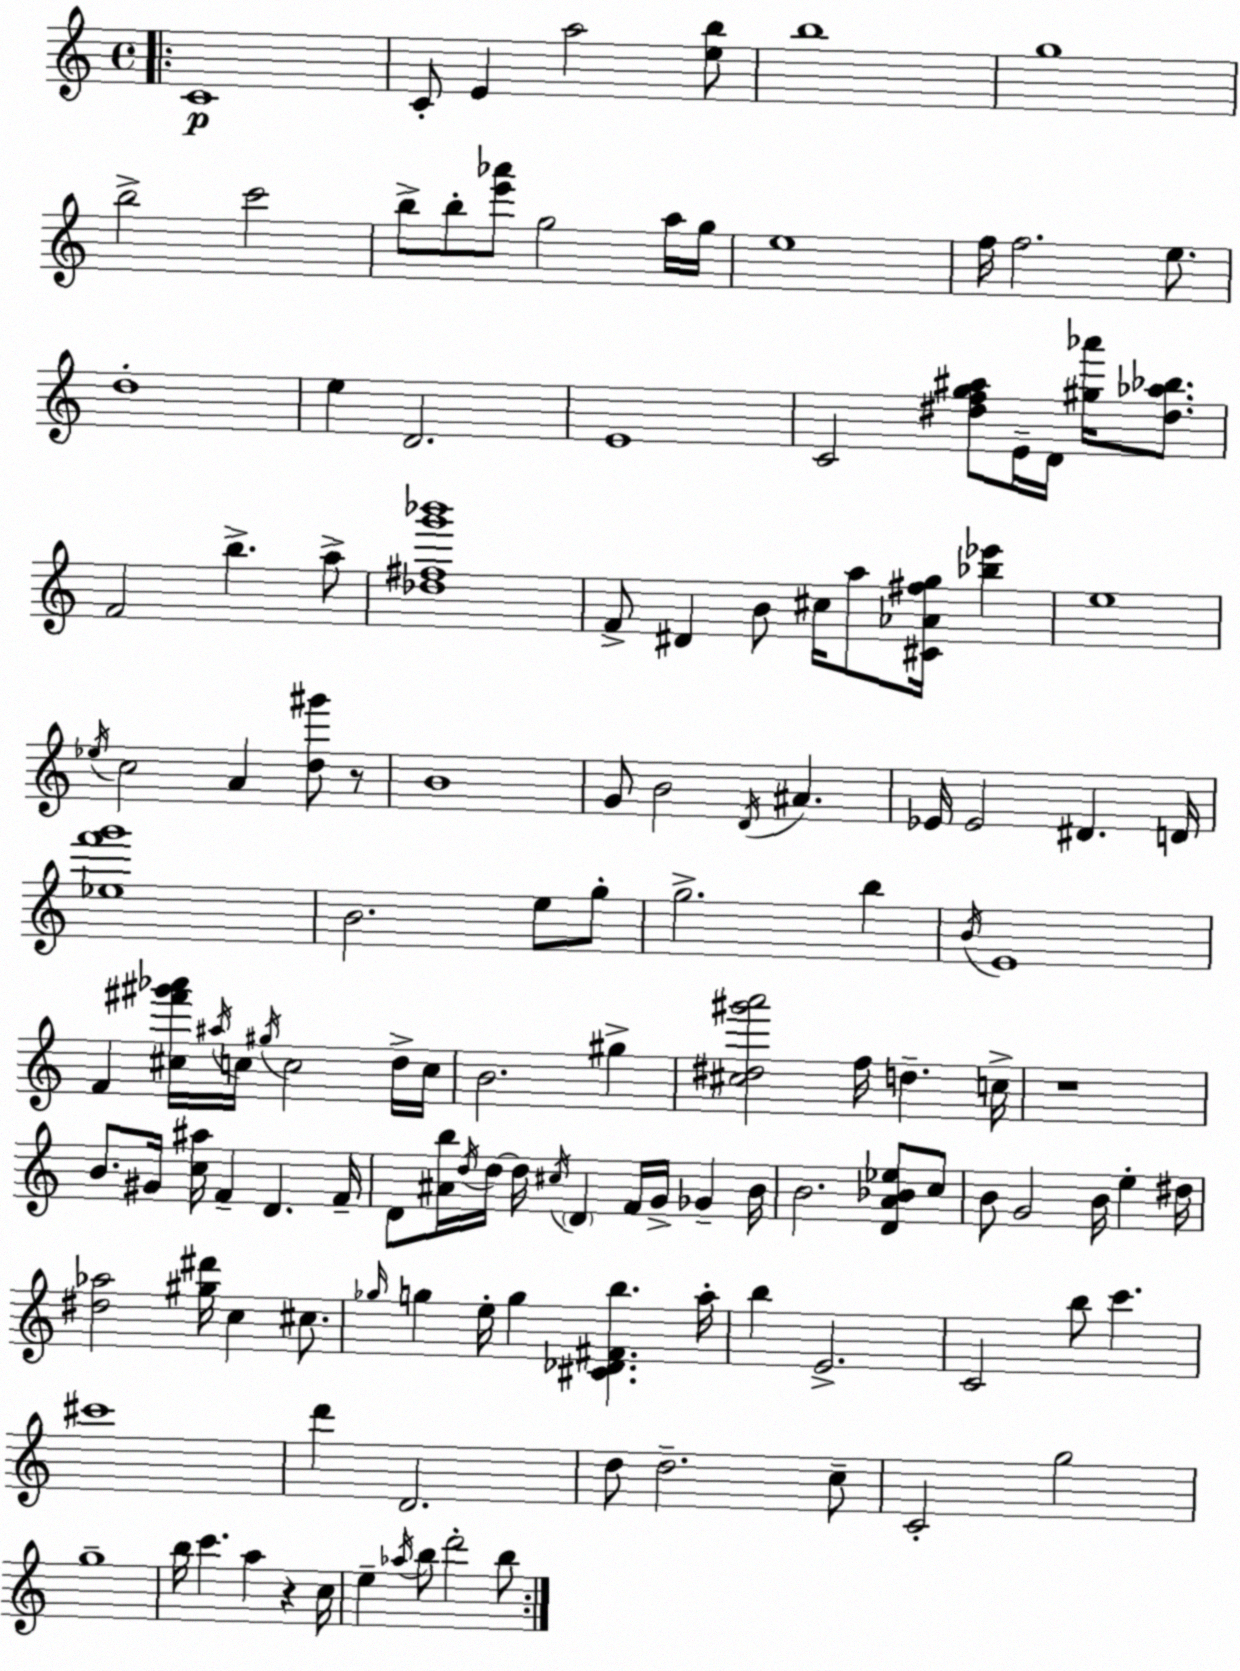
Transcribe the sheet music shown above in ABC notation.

X:1
T:
M:C
L:1/8
K:C
|: !p!C8 | .C E2 a4 [eb] | b8 | g8 |
!accent!b4 c'4 | !accent!b .b [e'_a'] g4 =a/2 g/2 | e8 | f/2 f6 e3/2 |
.d8 | e2 D6 | E8 | C4 [^dfg^a] !tenuto!E/2 =D/2 [^g_a']/2 [^d_a_b]3/2 |
F4 !accent!b3 !accent!a | [_d^fg'_b']8 | !accent!F ^D2 B ^c/2 a [^C_A^fg]/2 [_b_e']2 | e8 |
{/_e/2} c4 A2 [d^g'] z | B8 | G B4 {/D/2} ^A3 | _E/2 _E4 ^D3 =D/2 |
[_ef'g']8 | B6 e .g | !accent!g6 b2 | {/B/2} E8 |
F2 [^c^f'^g'_a']/2 {/^a/2} =c/2 {/^g/2} =c4 !accent!d/2 =c/2 | B6 !accent!^g2 | [^c^d^g'a']4 f/2 !tenuto!=d3 !accent!=c/2 | z8 |
B3/2 ^G/2 [c^a]/2 !tenuto!F2 D3 !tenuto!F/2 | D [^Ab]/2 {/d/2} d/2- d/2 {/^c/2} D2 F/2 !accent!G/2 !tenuto!_G2 B/2 | B6 [DA_B_e] c | B G4 B/2 .e2 ^d/2 |
[^d_a]4 [^g^d']/2 c2 ^c3/2 | {_g/2} =g2 .e/2 =g2 [^C_D^Fb]3 .a/2 | b2 !accent!E6 | C4 b c'3 |
^c'8 | d'2 D6 | d !tenuto!d6 !tenuto!c | .C4 g4 |
!tenuto!g8 | b/2 c'3 a2 z2 c/2 | !tenuto!e2 {/_a/2} b .d'4 b :|